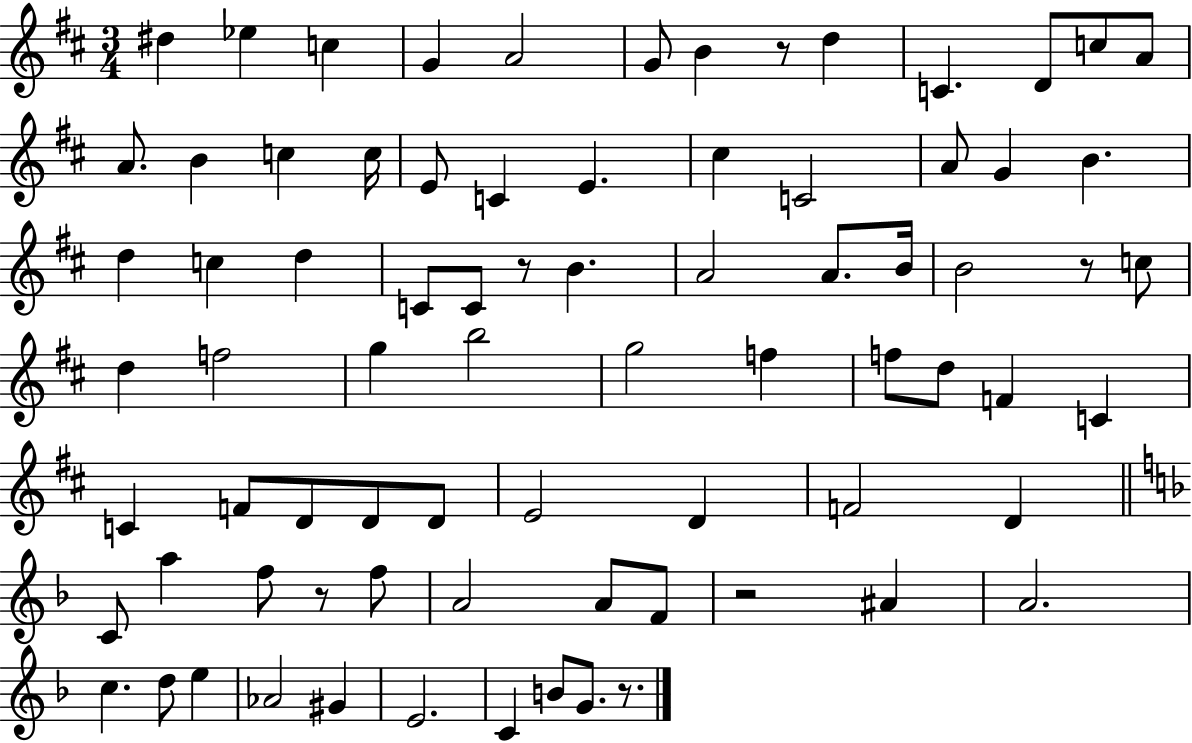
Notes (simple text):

D#5/q Eb5/q C5/q G4/q A4/h G4/e B4/q R/e D5/q C4/q. D4/e C5/e A4/e A4/e. B4/q C5/q C5/s E4/e C4/q E4/q. C#5/q C4/h A4/e G4/q B4/q. D5/q C5/q D5/q C4/e C4/e R/e B4/q. A4/h A4/e. B4/s B4/h R/e C5/e D5/q F5/h G5/q B5/h G5/h F5/q F5/e D5/e F4/q C4/q C4/q F4/e D4/e D4/e D4/e E4/h D4/q F4/h D4/q C4/e A5/q F5/e R/e F5/e A4/h A4/e F4/e R/h A#4/q A4/h. C5/q. D5/e E5/q Ab4/h G#4/q E4/h. C4/q B4/e G4/e. R/e.